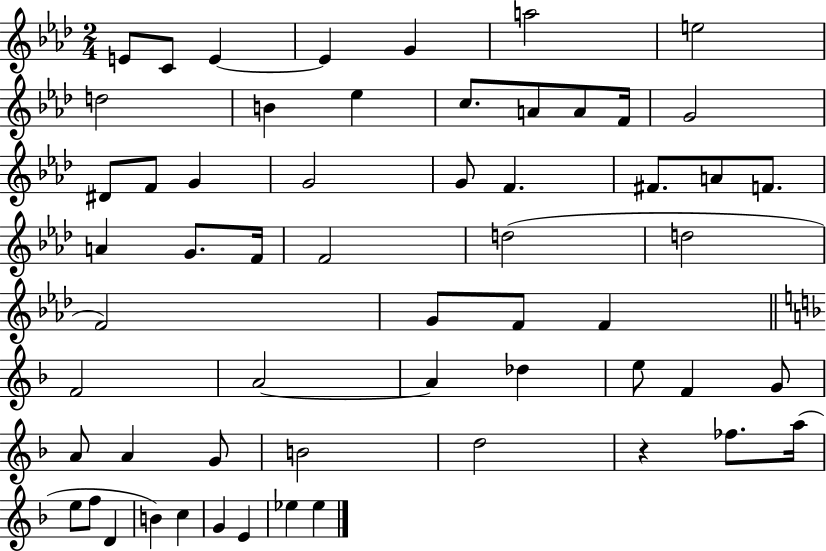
E4/e C4/e E4/q E4/q G4/q A5/h E5/h D5/h B4/q Eb5/q C5/e. A4/e A4/e F4/s G4/h D#4/e F4/e G4/q G4/h G4/e F4/q. F#4/e. A4/e F4/e. A4/q G4/e. F4/s F4/h D5/h D5/h F4/h G4/e F4/e F4/q F4/h A4/h A4/q Db5/q E5/e F4/q G4/e A4/e A4/q G4/e B4/h D5/h R/q Fb5/e. A5/s E5/e F5/e D4/q B4/q C5/q G4/q E4/q Eb5/q Eb5/q